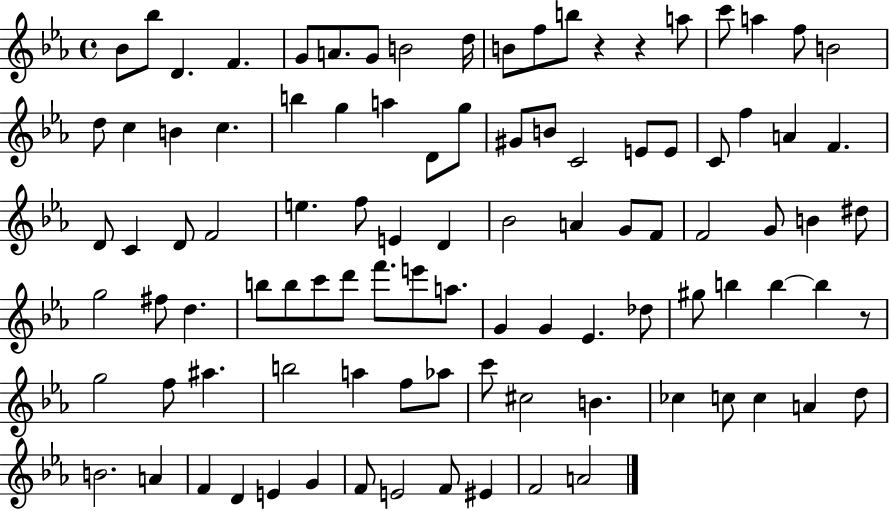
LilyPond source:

{
  \clef treble
  \time 4/4
  \defaultTimeSignature
  \key ees \major
  bes'8 bes''8 d'4. f'4. | g'8 a'8. g'8 b'2 d''16 | b'8 f''8 b''8 r4 r4 a''8 | c'''8 a''4 f''8 b'2 | \break d''8 c''4 b'4 c''4. | b''4 g''4 a''4 d'8 g''8 | gis'8 b'8 c'2 e'8 e'8 | c'8 f''4 a'4 f'4. | \break d'8 c'4 d'8 f'2 | e''4. f''8 e'4 d'4 | bes'2 a'4 g'8 f'8 | f'2 g'8 b'4 dis''8 | \break g''2 fis''8 d''4. | b''8 b''8 c'''8 d'''8 f'''8. e'''8 a''8. | g'4 g'4 ees'4. des''8 | gis''8 b''4 b''4~ b''4 r8 | \break g''2 f''8 ais''4. | b''2 a''4 f''8 aes''8 | c'''8 cis''2 b'4. | ces''4 c''8 c''4 a'4 d''8 | \break b'2. a'4 | f'4 d'4 e'4 g'4 | f'8 e'2 f'8 eis'4 | f'2 a'2 | \break \bar "|."
}